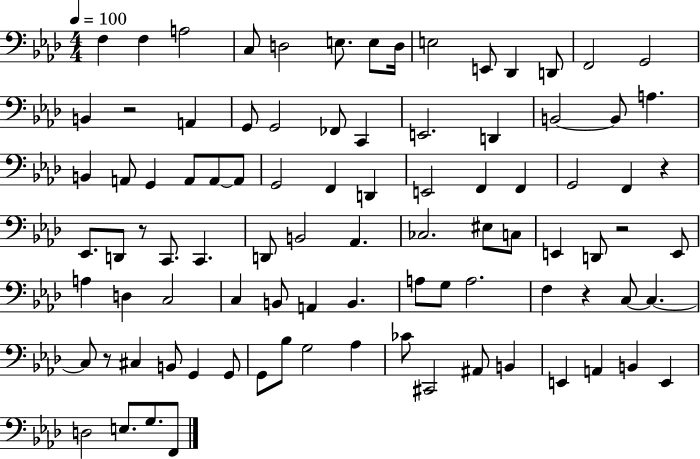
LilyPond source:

{
  \clef bass
  \numericTimeSignature
  \time 4/4
  \key aes \major
  \tempo 4 = 100
  f4 f4 a2 | c8 d2 e8. e8 d16 | e2 e,8 des,4 d,8 | f,2 g,2 | \break b,4 r2 a,4 | g,8 g,2 fes,8 c,4 | e,2. d,4 | b,2~ b,8 a4. | \break b,4 a,8 g,4 a,8 a,8~ a,8 | g,2 f,4 d,4 | e,2 f,4 f,4 | g,2 f,4 r4 | \break ees,8. d,8 r8 c,8. c,4. | d,8 b,2 aes,4. | ces2. eis8 c8 | e,4 d,8 r2 e,8 | \break a4 d4 c2 | c4 b,8 a,4 b,4. | a8 g8 a2. | f4 r4 c8~ c4.~ | \break c8 r8 cis4 b,8 g,4 g,8 | g,8 bes8 g2 aes4 | ces'8 cis,2 ais,8 b,4 | e,4 a,4 b,4 e,4 | \break d2 e8. g8. f,8 | \bar "|."
}